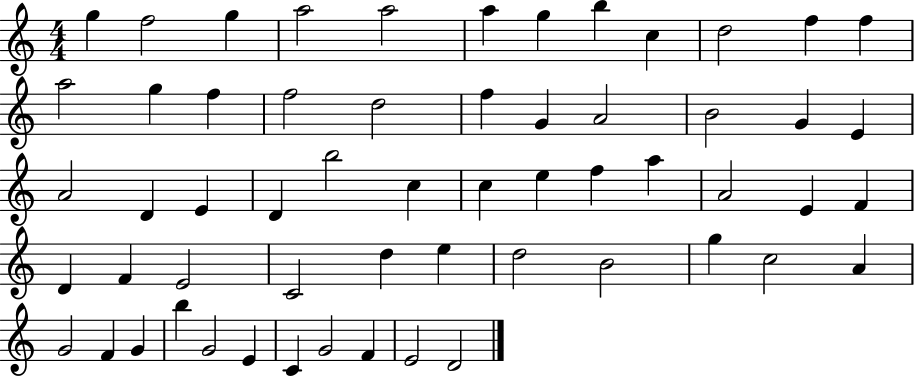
G5/q F5/h G5/q A5/h A5/h A5/q G5/q B5/q C5/q D5/h F5/q F5/q A5/h G5/q F5/q F5/h D5/h F5/q G4/q A4/h B4/h G4/q E4/q A4/h D4/q E4/q D4/q B5/h C5/q C5/q E5/q F5/q A5/q A4/h E4/q F4/q D4/q F4/q E4/h C4/h D5/q E5/q D5/h B4/h G5/q C5/h A4/q G4/h F4/q G4/q B5/q G4/h E4/q C4/q G4/h F4/q E4/h D4/h